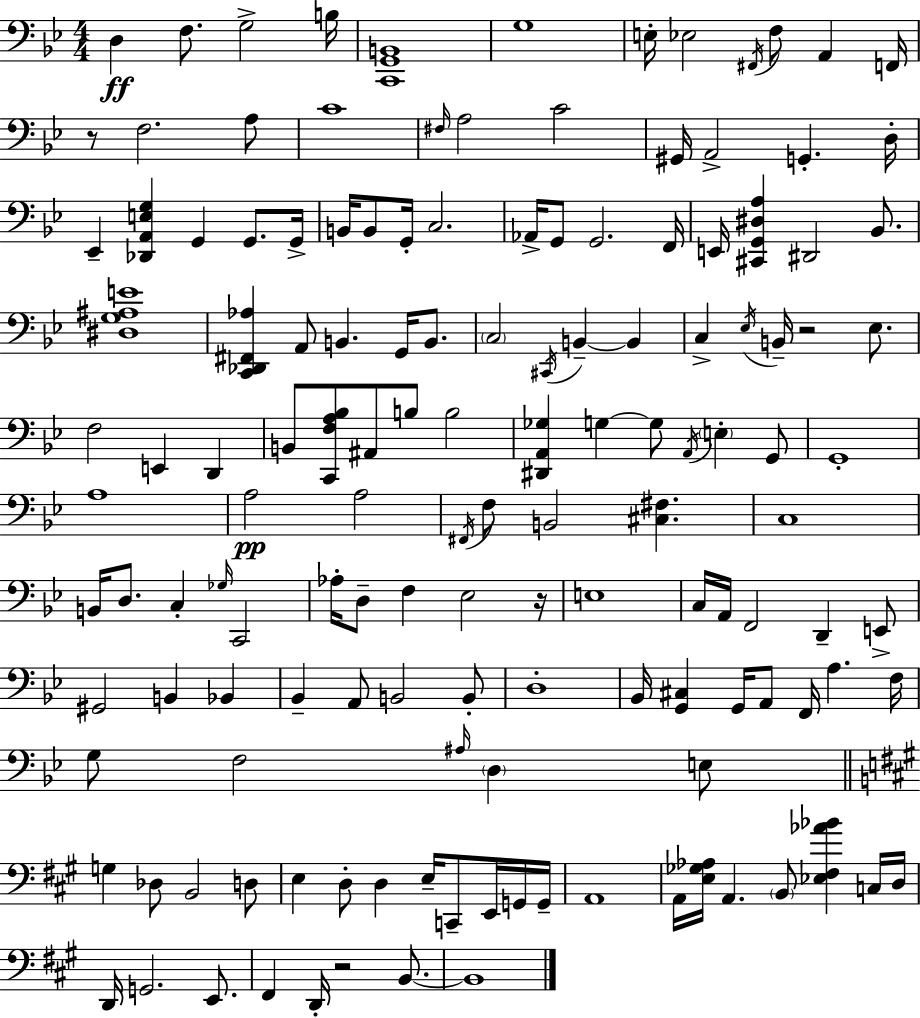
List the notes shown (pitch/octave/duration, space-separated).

D3/q F3/e. G3/h B3/s [C2,G2,B2]/w G3/w E3/s Eb3/h {F#2/s} F3/e A2/q F2/s R/e F3/h. A3/e C4/w {F#3/s} A3/h C4/h G#2/s A2/h G2/q. D3/s Eb2/q [Db2,A2,E3,G3]/q G2/q G2/e. G2/s B2/s B2/e G2/s C3/h. Ab2/s G2/e G2/h. F2/s E2/s [C#2,G2,D#3,A3]/q D#2/h Bb2/e. [D#3,G3,A#3,E4]/w [C2,Db2,F#2,Ab3]/q A2/e B2/q. G2/s B2/e. C3/h {C#2/s} B2/q B2/q C3/q {Eb3/s} B2/s R/h Eb3/e. F3/h E2/q D2/q B2/e [C2,F3,A3,Bb3]/e A#2/e B3/e B3/h [D#2,A2,Gb3]/q G3/q G3/e {A2/s} E3/q G2/e G2/w A3/w A3/h A3/h {F#2/s} F3/e B2/h [C#3,F#3]/q. C3/w B2/s D3/e. C3/q {Gb3/s} C2/h Ab3/s D3/e F3/q Eb3/h R/s E3/w C3/s A2/s F2/h D2/q E2/e G#2/h B2/q Bb2/q Bb2/q A2/e B2/h B2/e D3/w Bb2/s [G2,C#3]/q G2/s A2/e F2/s A3/q. F3/s G3/e F3/h {A#3/s} D3/q E3/e G3/q Db3/e B2/h D3/e E3/q D3/e D3/q E3/s C2/e E2/s G2/s G2/s A2/w A2/s [E3,Gb3,Ab3]/s A2/q. B2/e [Eb3,F#3,Ab4,Bb4]/q C3/s D3/s D2/s G2/h. E2/e. F#2/q D2/s R/h B2/e. B2/w